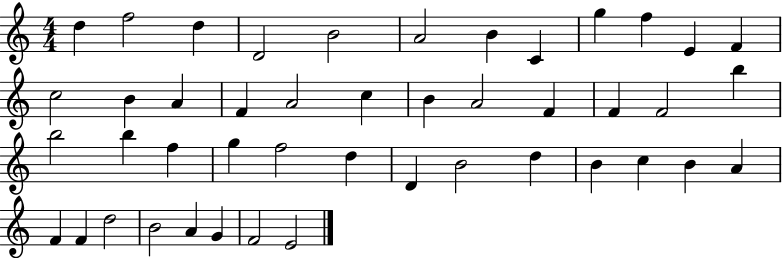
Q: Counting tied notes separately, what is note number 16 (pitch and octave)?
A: F4